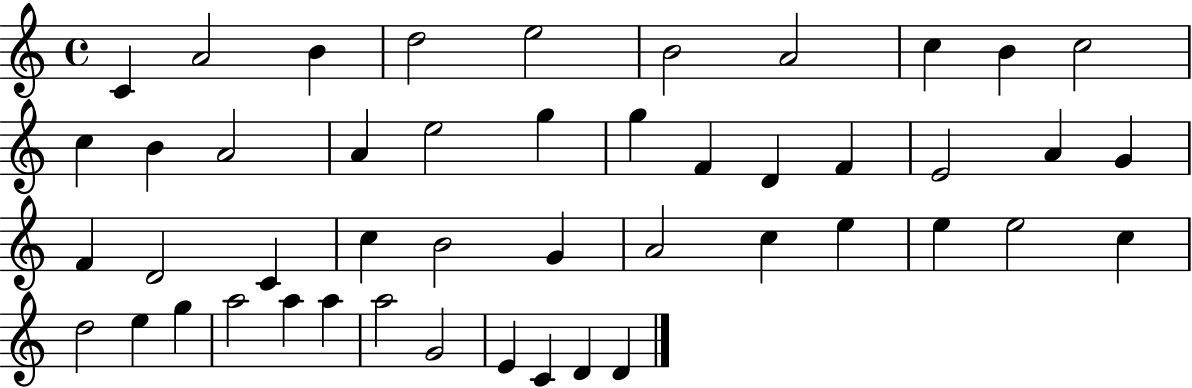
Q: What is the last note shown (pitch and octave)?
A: D4